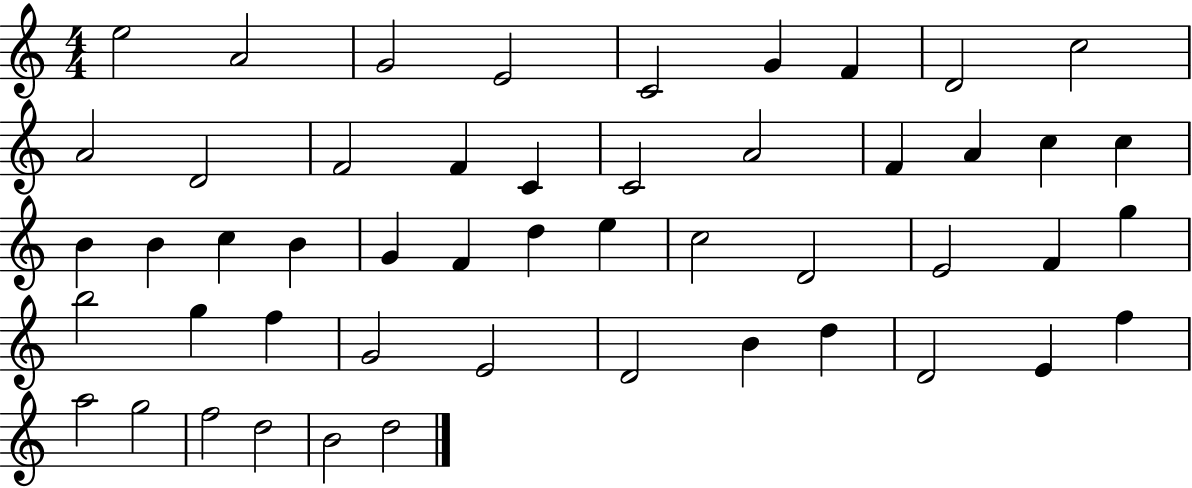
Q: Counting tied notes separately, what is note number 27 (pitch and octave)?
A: D5